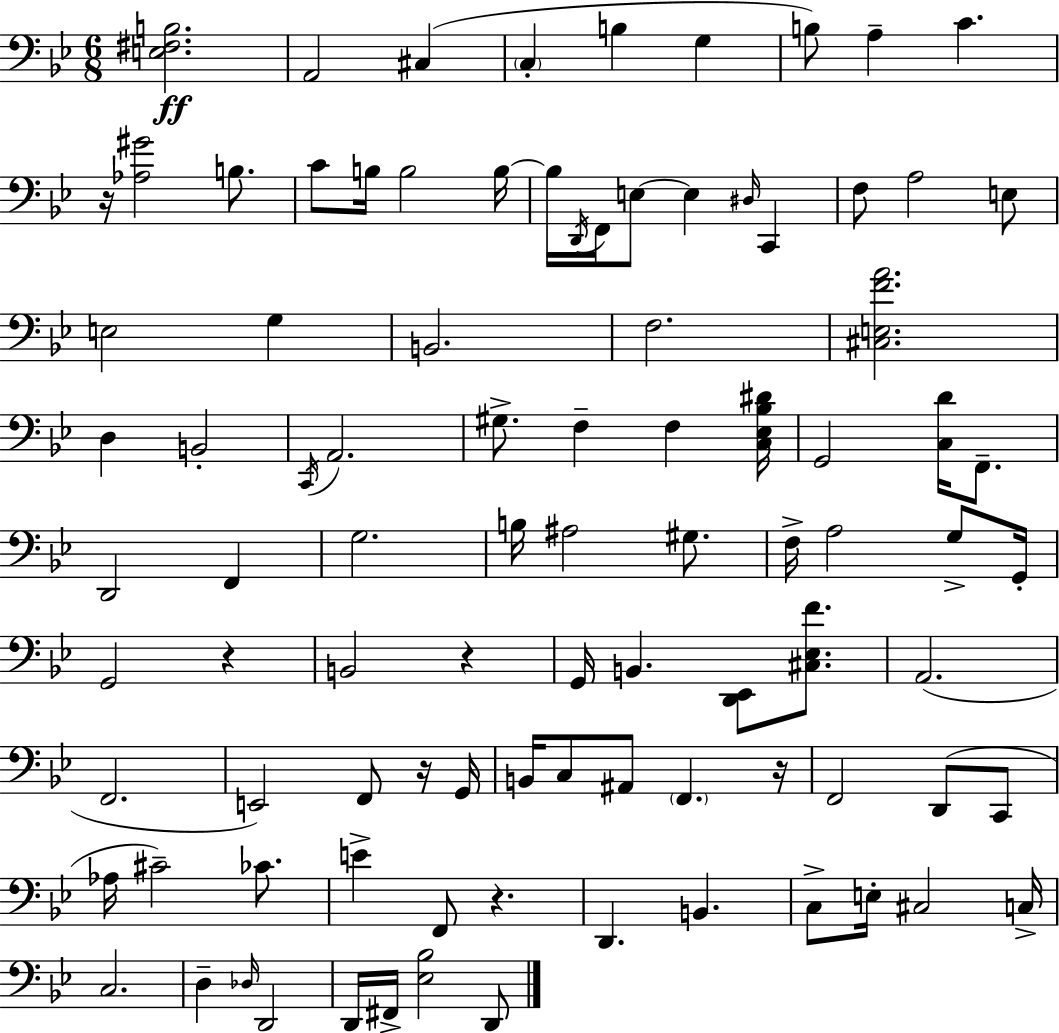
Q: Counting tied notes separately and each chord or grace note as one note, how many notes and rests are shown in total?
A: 94